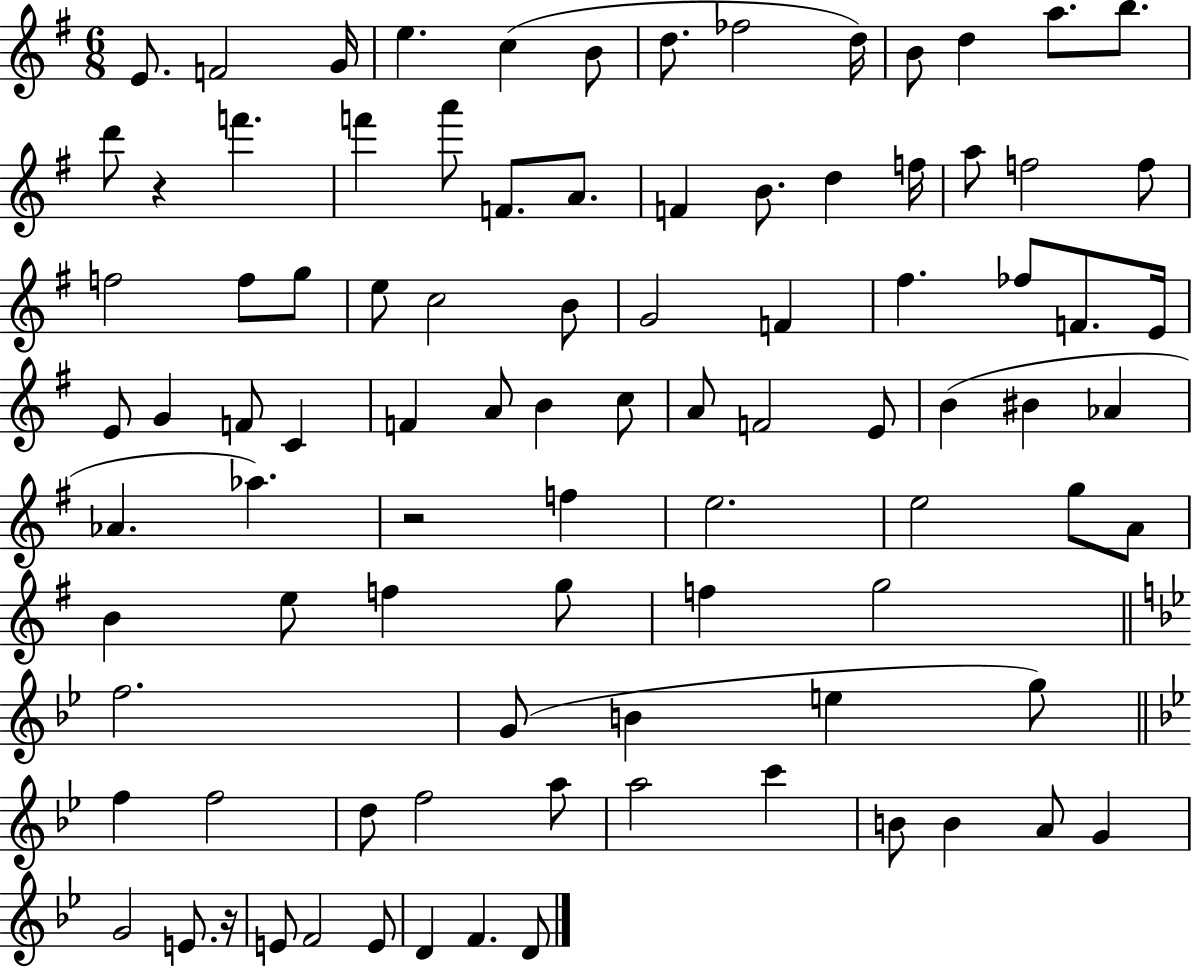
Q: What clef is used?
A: treble